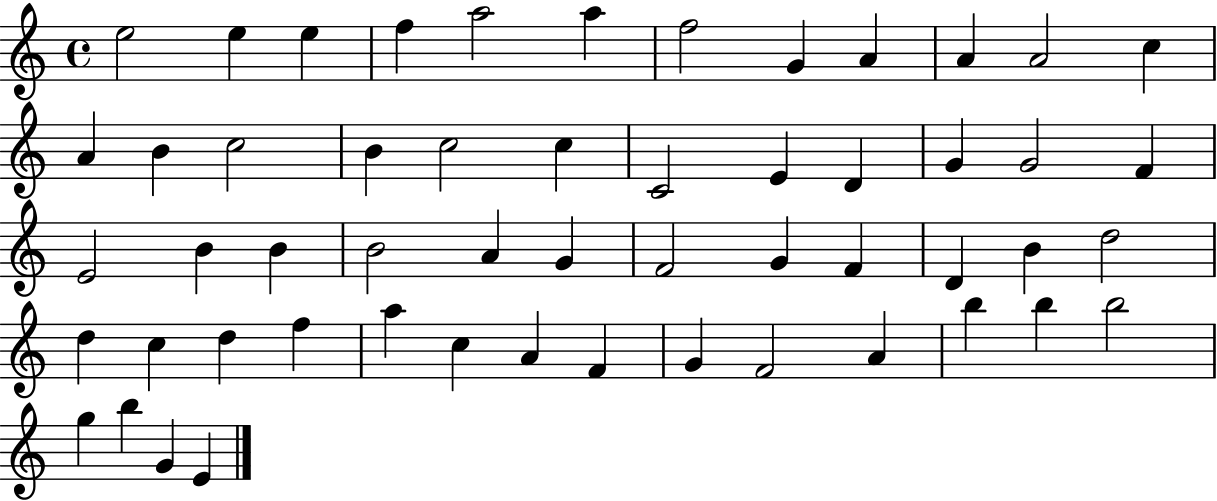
{
  \clef treble
  \time 4/4
  \defaultTimeSignature
  \key c \major
  e''2 e''4 e''4 | f''4 a''2 a''4 | f''2 g'4 a'4 | a'4 a'2 c''4 | \break a'4 b'4 c''2 | b'4 c''2 c''4 | c'2 e'4 d'4 | g'4 g'2 f'4 | \break e'2 b'4 b'4 | b'2 a'4 g'4 | f'2 g'4 f'4 | d'4 b'4 d''2 | \break d''4 c''4 d''4 f''4 | a''4 c''4 a'4 f'4 | g'4 f'2 a'4 | b''4 b''4 b''2 | \break g''4 b''4 g'4 e'4 | \bar "|."
}